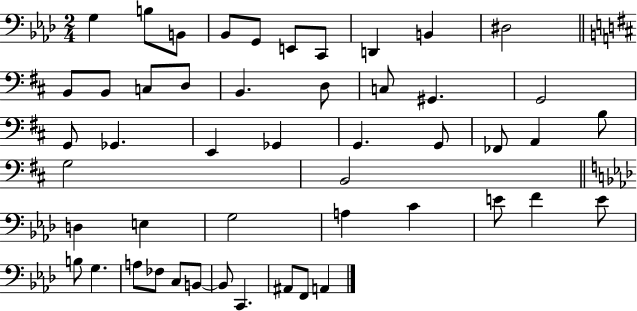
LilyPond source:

{
  \clef bass
  \numericTimeSignature
  \time 2/4
  \key aes \major
  g4 b8 b,8 | bes,8 g,8 e,8 c,8 | d,4 b,4 | dis2 | \break \bar "||" \break \key d \major b,8 b,8 c8 d8 | b,4. d8 | c8 gis,4. | g,2 | \break g,8 ges,4. | e,4 ges,4 | g,4. g,8 | fes,8 a,4 b8 | \break g2 | b,2 | \bar "||" \break \key aes \major d4 e4 | g2 | a4 c'4 | e'8 f'4 e'8 | \break b8 g4. | a8 fes8 c8 b,8~ | b,8 c,4. | ais,8 f,8 a,4 | \break \bar "|."
}